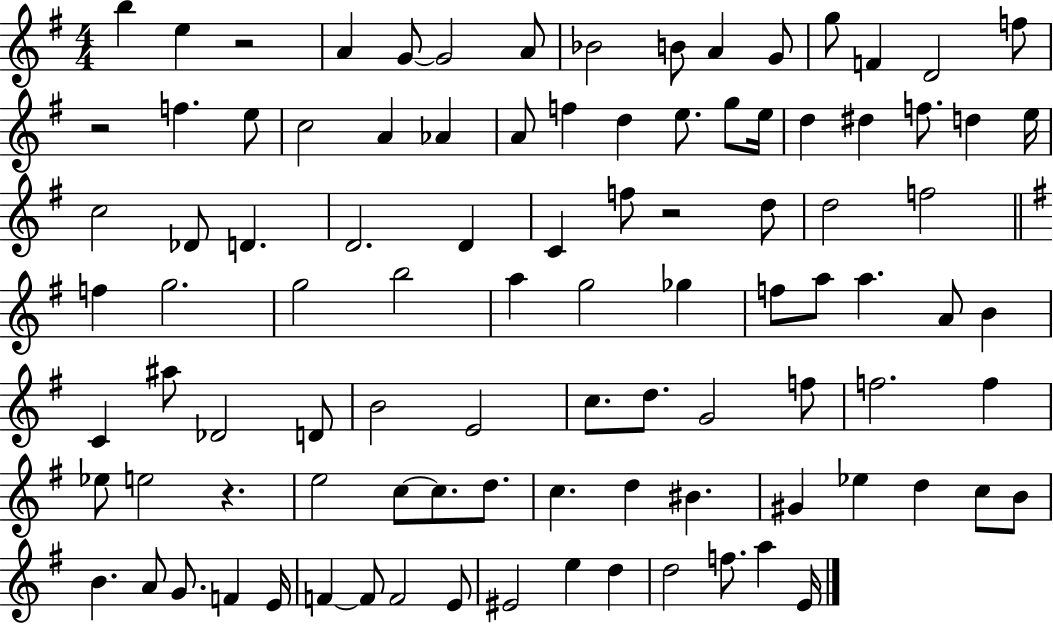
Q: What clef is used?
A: treble